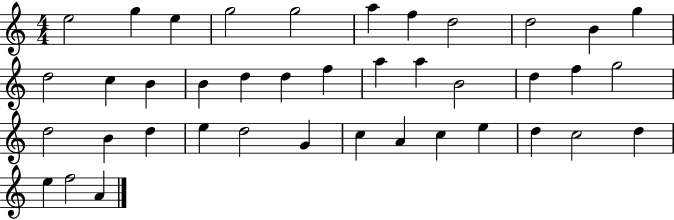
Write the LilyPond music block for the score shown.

{
  \clef treble
  \numericTimeSignature
  \time 4/4
  \key c \major
  e''2 g''4 e''4 | g''2 g''2 | a''4 f''4 d''2 | d''2 b'4 g''4 | \break d''2 c''4 b'4 | b'4 d''4 d''4 f''4 | a''4 a''4 b'2 | d''4 f''4 g''2 | \break d''2 b'4 d''4 | e''4 d''2 g'4 | c''4 a'4 c''4 e''4 | d''4 c''2 d''4 | \break e''4 f''2 a'4 | \bar "|."
}